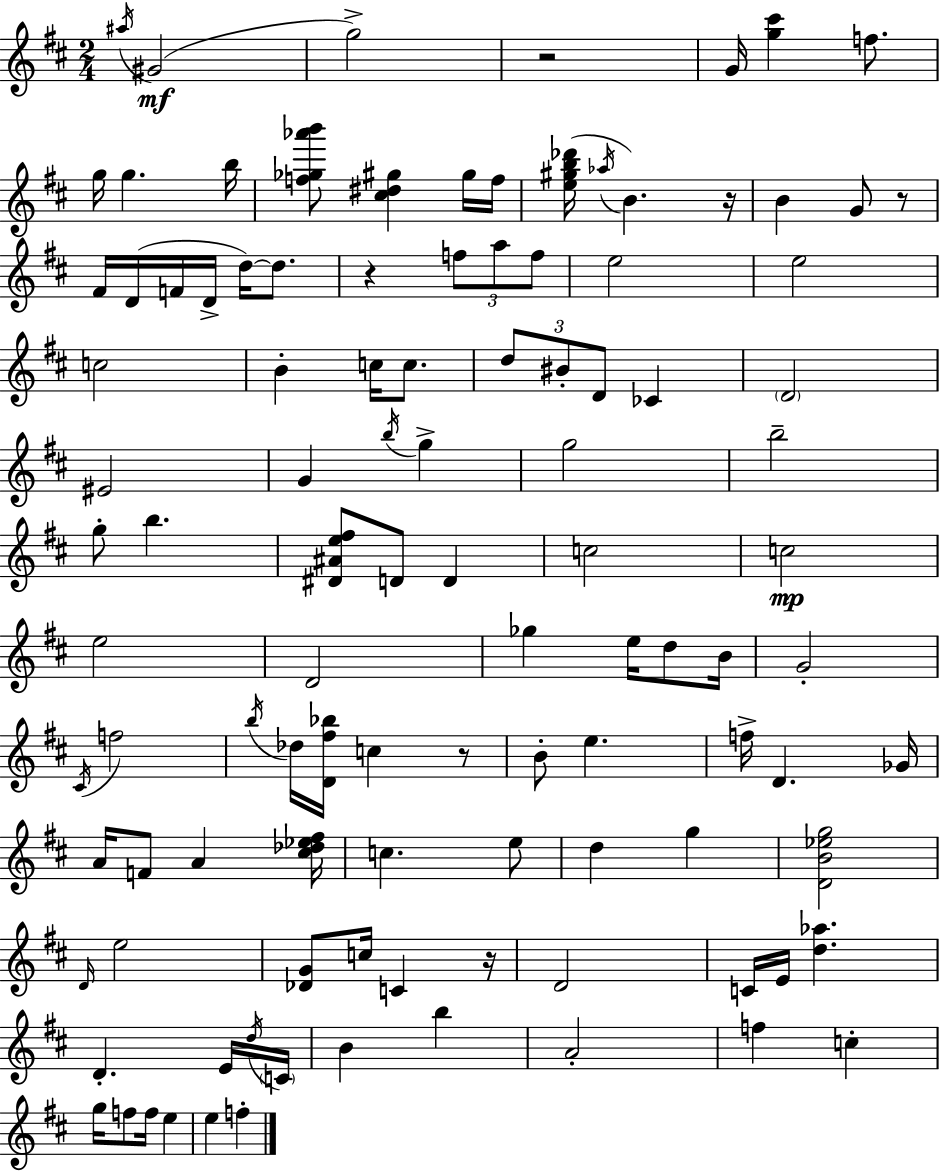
{
  \clef treble
  \numericTimeSignature
  \time 2/4
  \key d \major
  \acciaccatura { ais''16 }(\mf gis'2 | g''2->) | r2 | g'16 <g'' cis'''>4 f''8. | \break g''16 g''4. b''16 | <f'' ges'' aes''' b'''>8 <cis'' dis'' gis''>4 gis''16 f''16 | <e'' gis'' b'' des'''>16( \acciaccatura { aes''16 } b'4.) r16 | b'4 g'8 r8 | \break fis'16 d'16( f'16 d'16-> d''16~) d''8. | r4 \tuplet 3/2 { f''8 a''8 f''8 } | e''2 | e''2 | \break c''2 | b'4-. c''16 c''8. | \tuplet 3/2 { d''8 bis'8-. d'8 } ces'4 | \parenthesize d'2 | \break eis'2 | g'4 \acciaccatura { b''16 } g''4-> | g''2 | b''2-- | \break g''8-. b''4. | <dis' ais' e'' fis''>8 d'8 d'4 | c''2 | c''2\mp | \break e''2 | d'2 | ges''4 e''16 d''8 b'16 | g'2-. | \break \acciaccatura { cis'16 } f''2 | \acciaccatura { b''16 } des''16 <d' fis'' bes''>16 c''4 r8 | b'8-. e''4. | f''16-> d'4. ges'16 | \break a'16 f'8 a'4 <cis'' des'' ees'' fis''>16 | c''4. e''8 | d''4 g''4 | <d' b' ees'' g''>2 | \break \grace { d'16 } e''2 | <des' g'>8 c''16 c'4 r16 | d'2 | c'16 e'16 <d'' aes''>4. | \break d'4.-. e'16 \acciaccatura { d''16 } \parenthesize c'16 | b'4 b''4 | a'2-. | f''4 c''4-. | \break g''16 f''8 f''16 e''4 | e''4 f''4-. | \bar "|."
}